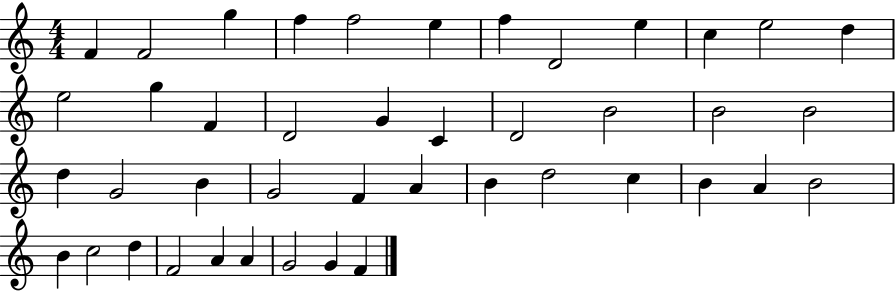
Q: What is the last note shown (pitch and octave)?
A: F4